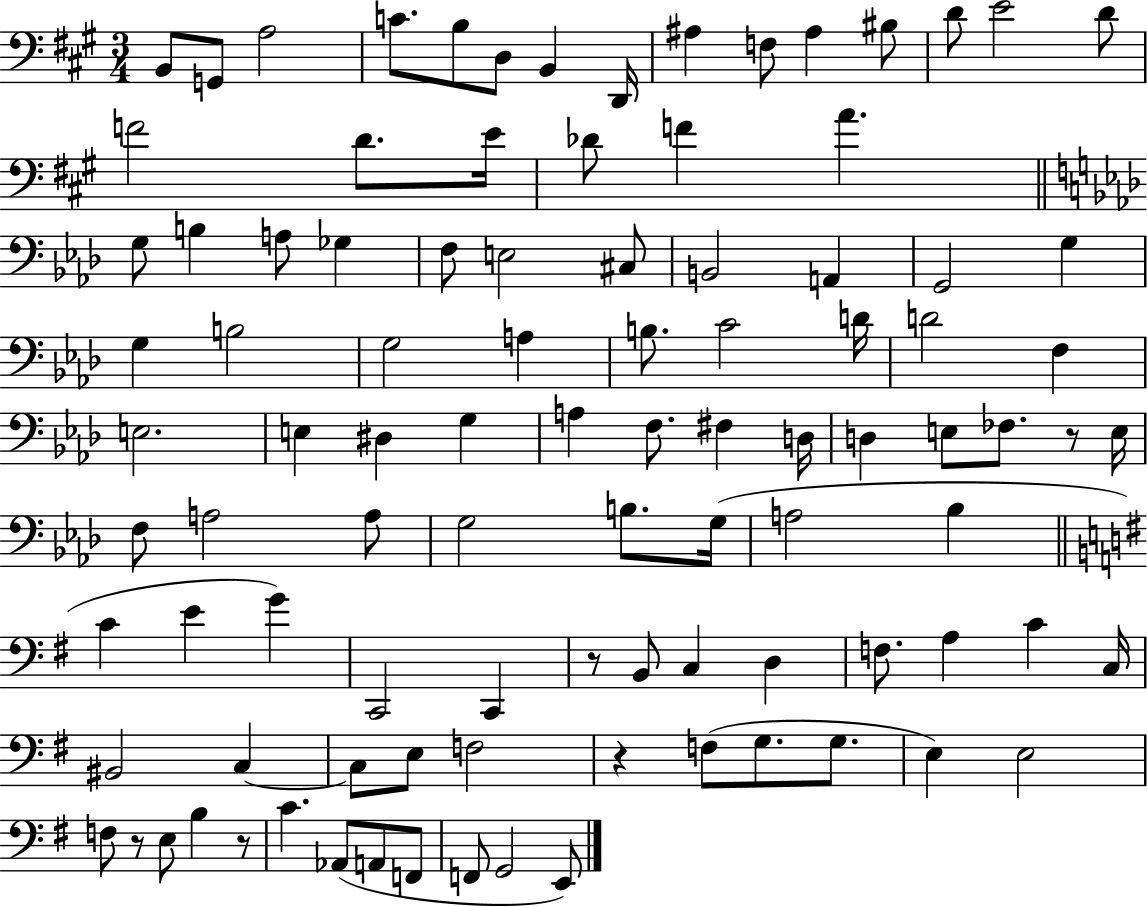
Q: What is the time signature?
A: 3/4